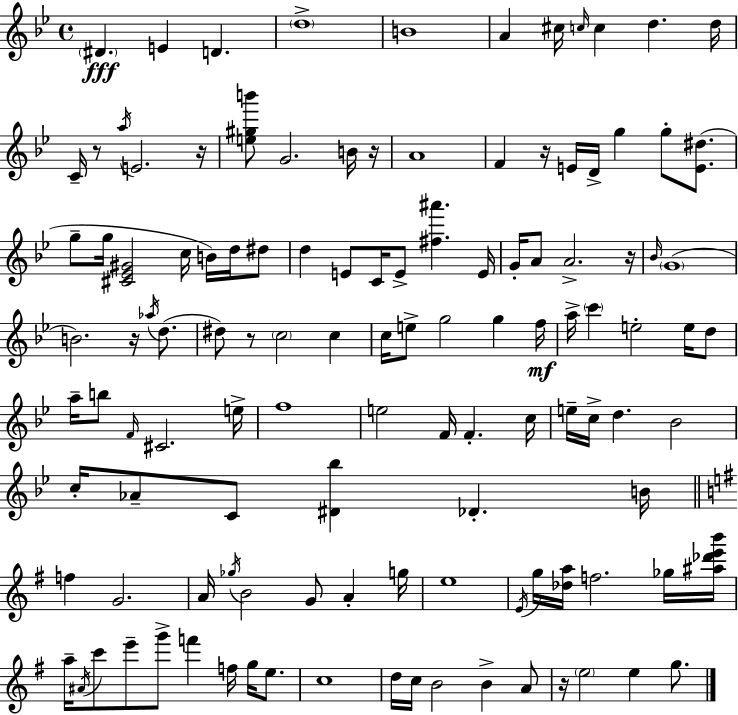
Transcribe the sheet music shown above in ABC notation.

X:1
T:
M:C
L:1/8
K:Bb
!fff!^D3 =E2 =D3 | !accent!d8 | =B8 | A2 ^c/2 {=c/2} =c2 d3 d/2 |
!tenuto!C/2 z {/a/2} =E6 z/2 | [=e^g=b'] =G6 =B/2 z/2 | A8 | F2 z/2 =E/2 !accent!D/2 g2 .g ([=E^d]3/2 |
!tenuto!g g/2 [^CE^G]4 =c/2 =B/2) d/2 ^d | d2 =E C/2 !accent!=E [^f^a']3 =E/2 | .G/2 A !accent!A6 z/2 | {B/2} (G8 |
=B6) z/2 {/_a/2} (d3/2 | ^d) z c4 c2 | c/2 !accent!=e g4 g2 !mf!f/2 | !accent!a/2 c'2 .=e4 =e/2 d |
!tenuto!a/2 =b {F/2} ^C6 !accent!=e/2 | f8 | =e4 F/2 .F3 c/2 | !tenuto!=e/2 !accent!c/2 d3 B4 |
.c/2 !tenuto!_A C [^Db]2 ._D3 =B/2 ||
K:G
=f2 G6 | A/2 {/_g/2} B4 =G .A2 =g/2 | e8 | {/E/2} g/2 [_da]/2 =f6 _g/2 [^a_d'e'b']/2 |
!tenuto!a/2 {/^A/2} c' !tenuto!e' !accent!g' =f'2 =f/2 g/2 e3/2 | c8 | d/2 c/2 B4 !accent!B2 A | z/2 e4 e2 g3/2 |]